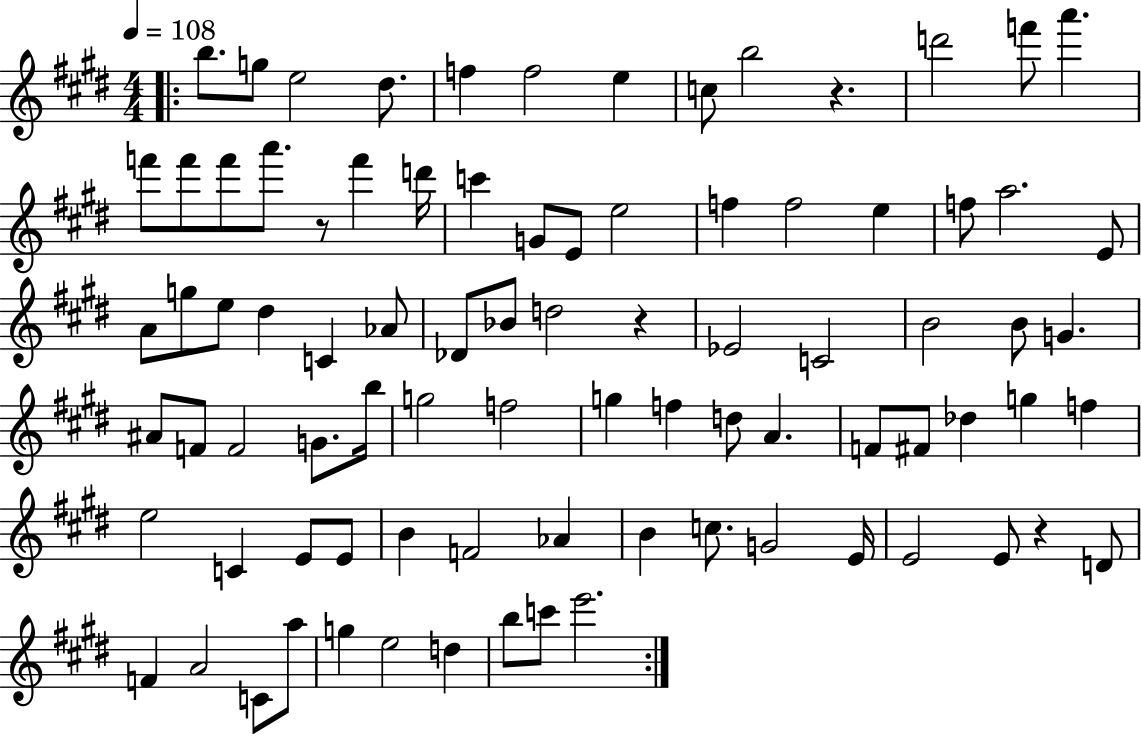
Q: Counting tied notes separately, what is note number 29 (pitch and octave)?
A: A4